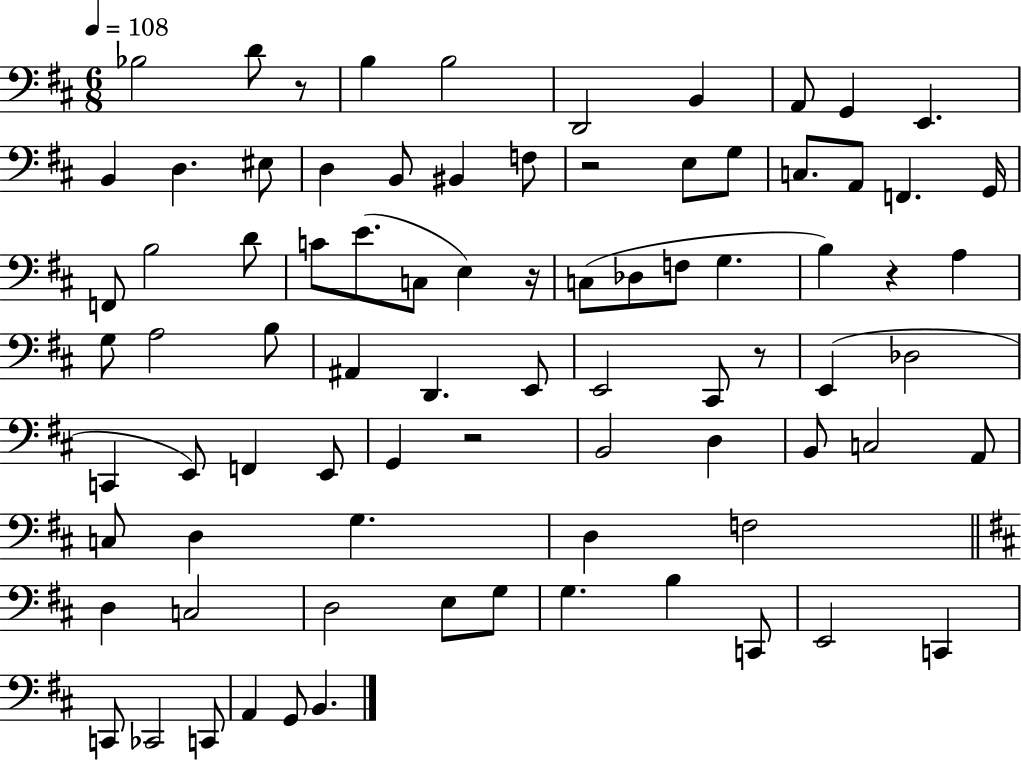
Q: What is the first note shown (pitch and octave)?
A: Bb3